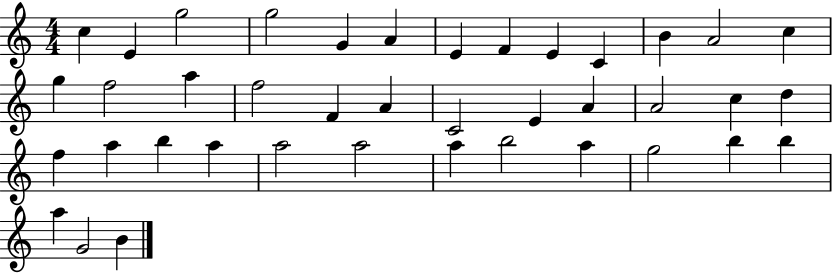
C5/q E4/q G5/h G5/h G4/q A4/q E4/q F4/q E4/q C4/q B4/q A4/h C5/q G5/q F5/h A5/q F5/h F4/q A4/q C4/h E4/q A4/q A4/h C5/q D5/q F5/q A5/q B5/q A5/q A5/h A5/h A5/q B5/h A5/q G5/h B5/q B5/q A5/q G4/h B4/q